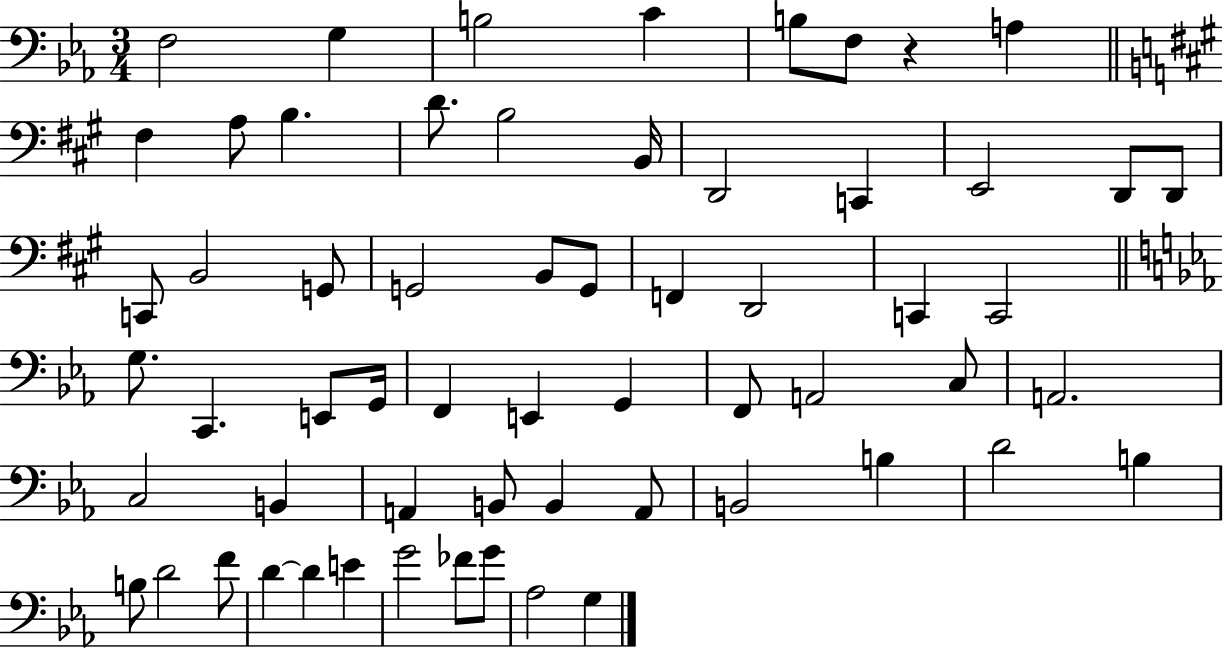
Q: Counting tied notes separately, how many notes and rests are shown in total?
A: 61